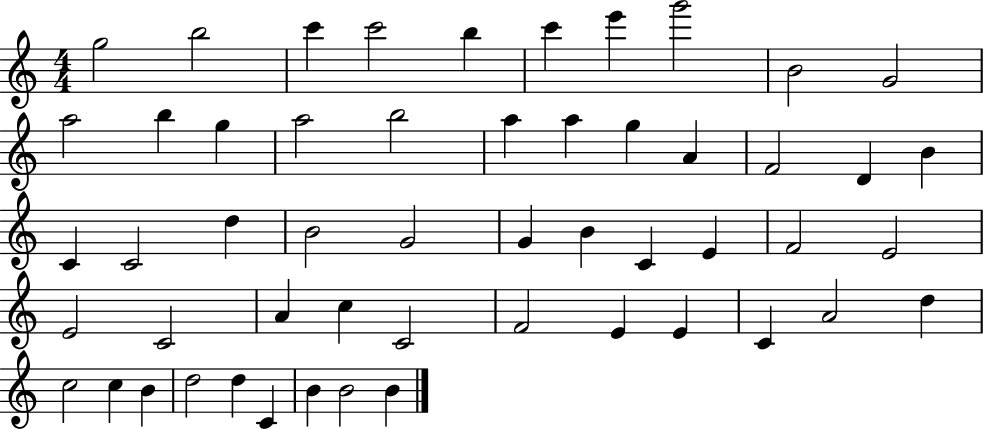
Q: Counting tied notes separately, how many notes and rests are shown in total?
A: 53